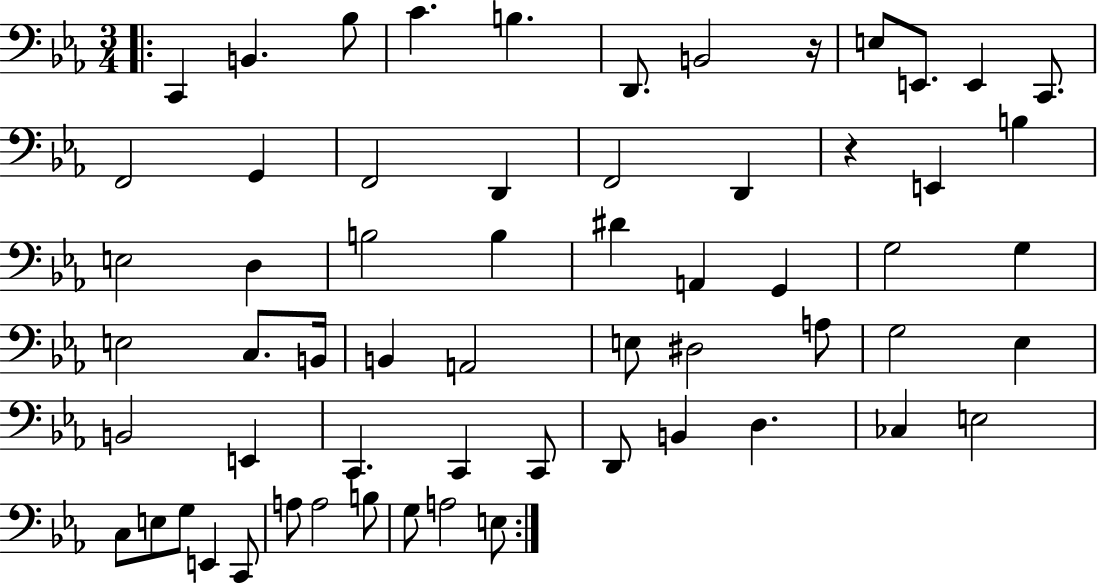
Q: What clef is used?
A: bass